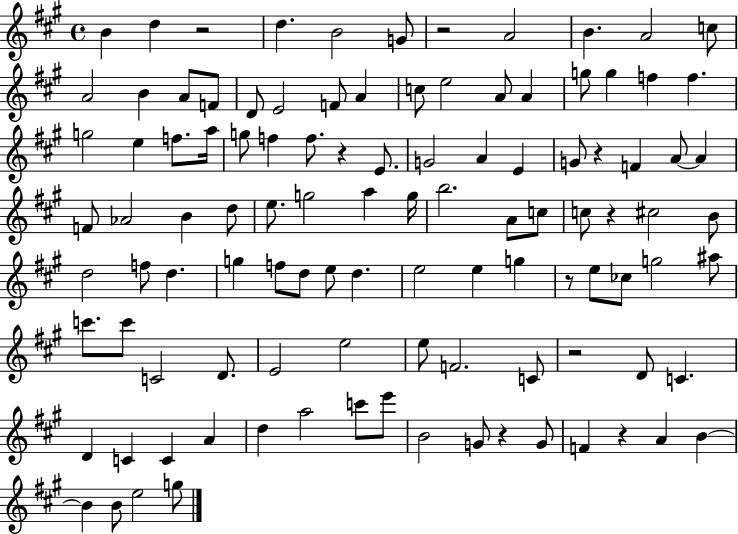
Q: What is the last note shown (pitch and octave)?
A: G5